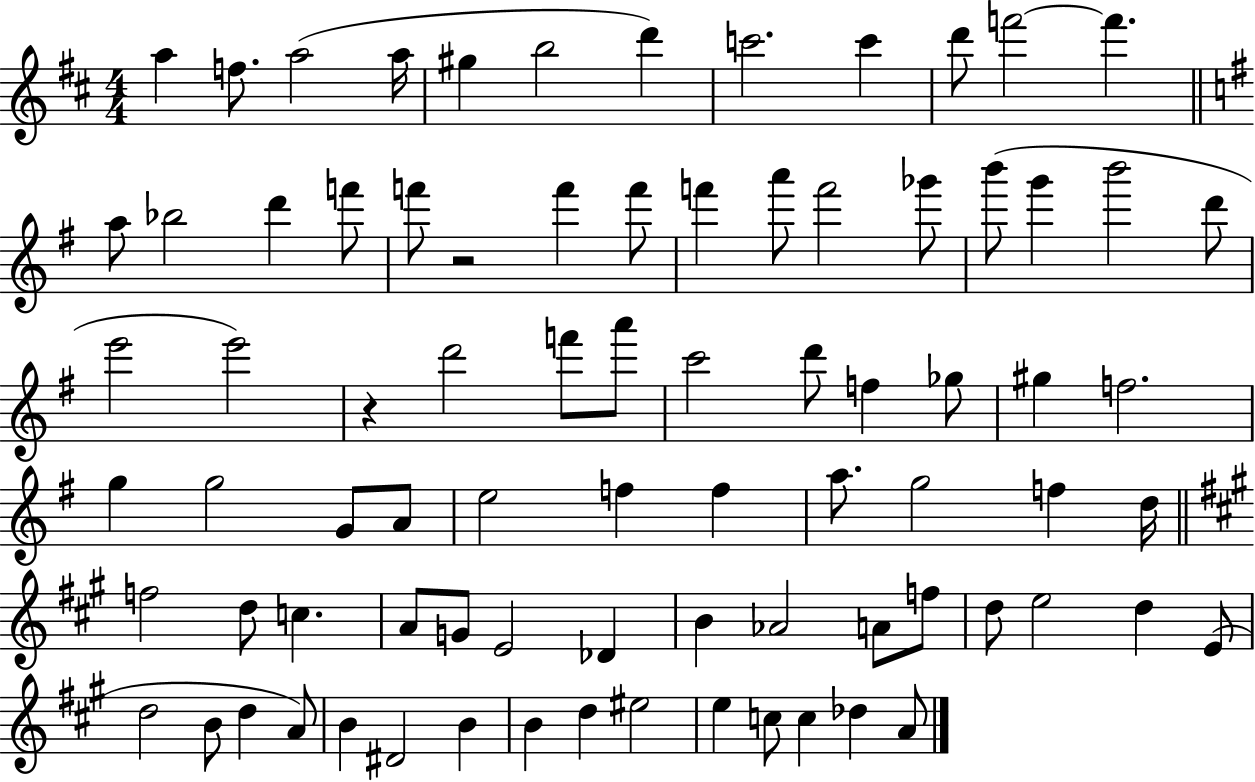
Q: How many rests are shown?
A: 2